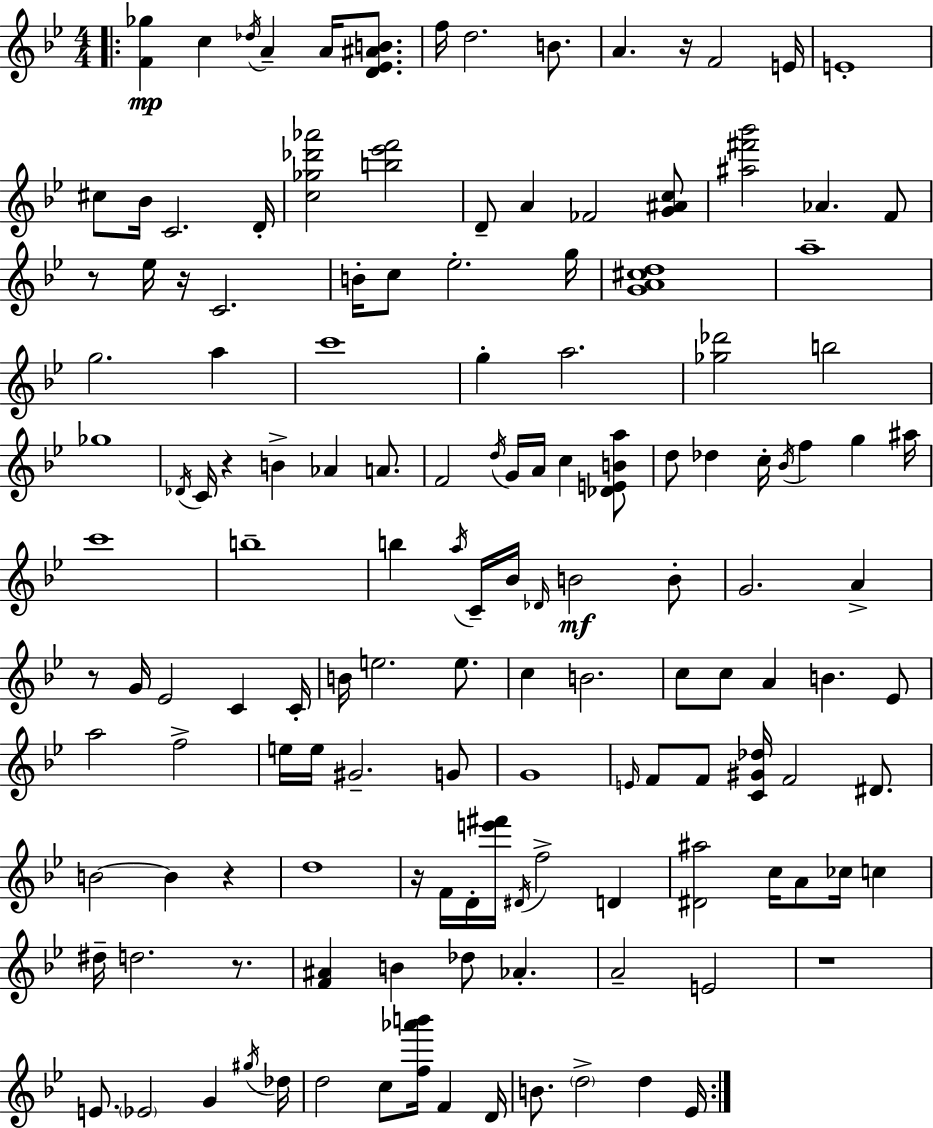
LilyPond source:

{
  \clef treble
  \numericTimeSignature
  \time 4/4
  \key g \minor
  \repeat volta 2 { \bar ".|:" <f' ges''>4\mp c''4 \acciaccatura { des''16 } a'4-- a'16 <d' ees' ais' b'>8. | f''16 d''2. b'8. | a'4. r16 f'2 e'16 | e'1-. | \break cis''8 bes'16 c'2. d'16-. | <c'' ges'' des''' aes'''>2 <b'' ees''' f'''>2 | d'8-- a'4 fes'2 <g' ais' c''>8 | <ais'' fis''' bes'''>2 aes'4. f'8 | \break r8 ees''16 r16 c'2. | b'16-. c''8 ees''2.-. g''16 | <g' a' cis'' d''>1 | a''1-- | \break g''2. a''4 | c'''1 | g''4-. a''2. | <ges'' des'''>2 b''2 | \break ges''1 | \acciaccatura { des'16 } c'16 r4 b'4-> aes'4 a'8. | f'2 \acciaccatura { d''16 } g'16 a'16 c''4 <des' e' b' a''>8 | d''8 des''4 c''16-. \acciaccatura { bes'16 } f''4 g''4 ais''16 | \break c'''1 | b''1-- | b''4 \acciaccatura { a''16 } c'16-- bes'16 \grace { des'16 } b'2\mf b'8-. | g'2. a'4-> | \break r8 g'16 ees'2 c'4 c'16-. | b'16 e''2. e''8. | c''4 b'2. | c''8 c''8 a'4 b'4. ees'8 | \break a''2 f''2-> | e''16 e''16 gis'2.-- g'8 | g'1 | \grace { e'16 } f'8 f'8 <c' gis' des''>16 f'2 dis'8. | \break b'2~ b'4 r4 | d''1 | r16 f'16 d'16-. <e''' fis'''>16 \acciaccatura { dis'16 } f''2-> d'4 | <dis' ais''>2 c''16 a'8 ces''16 c''4 | \break dis''16-- d''2. r8. | <f' ais'>4 b'4 des''8 aes'4.-. | a'2-- e'2 | r1 | \break e'8. \parenthesize ees'2 g'4 \acciaccatura { gis''16 } des''16 | d''2 c''8 <f'' aes''' b'''>16 f'4 d'16 | b'8. \parenthesize d''2-> d''4 ees'16 | }
}